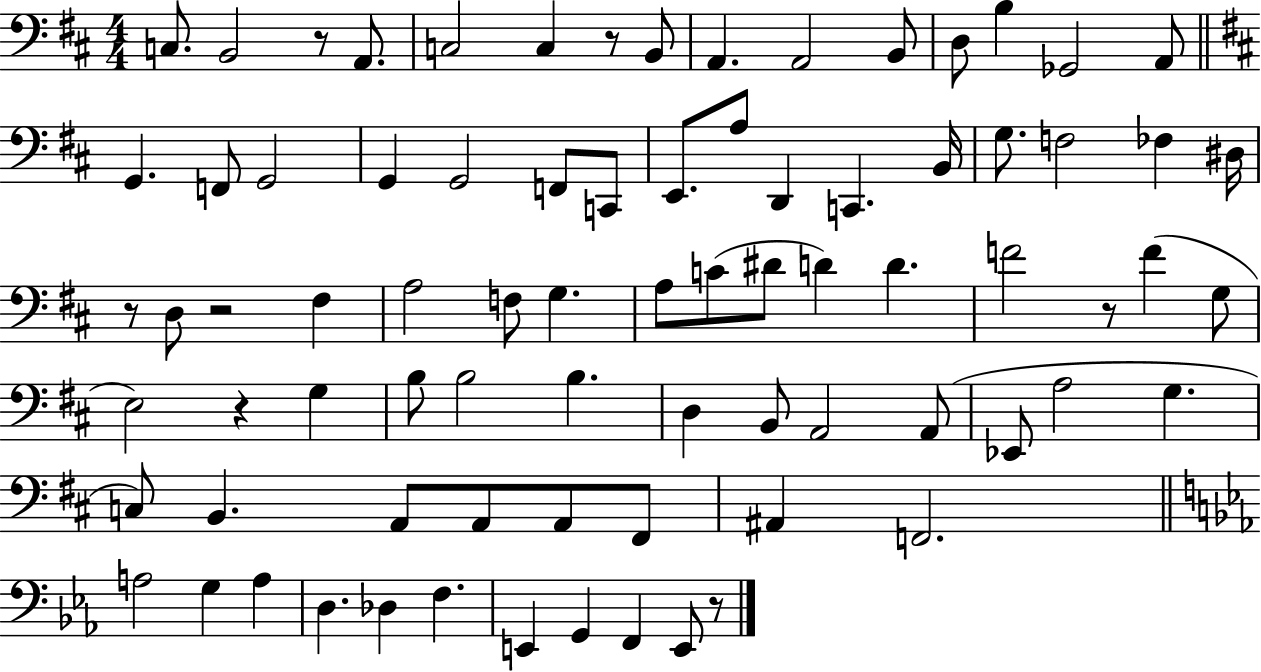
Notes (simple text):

C3/e. B2/h R/e A2/e. C3/h C3/q R/e B2/e A2/q. A2/h B2/e D3/e B3/q Gb2/h A2/e G2/q. F2/e G2/h G2/q G2/h F2/e C2/e E2/e. A3/e D2/q C2/q. B2/s G3/e. F3/h Fb3/q D#3/s R/e D3/e R/h F#3/q A3/h F3/e G3/q. A3/e C4/e D#4/e D4/q D4/q. F4/h R/e F4/q G3/e E3/h R/q G3/q B3/e B3/h B3/q. D3/q B2/e A2/h A2/e Eb2/e A3/h G3/q. C3/e B2/q. A2/e A2/e A2/e F#2/e A#2/q F2/h. A3/h G3/q A3/q D3/q. Db3/q F3/q. E2/q G2/q F2/q E2/e R/e